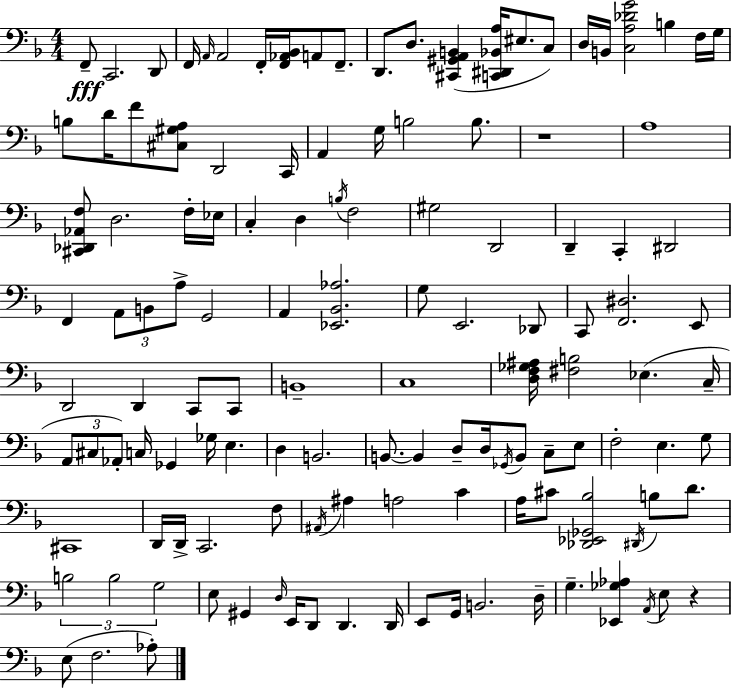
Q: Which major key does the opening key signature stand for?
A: F major